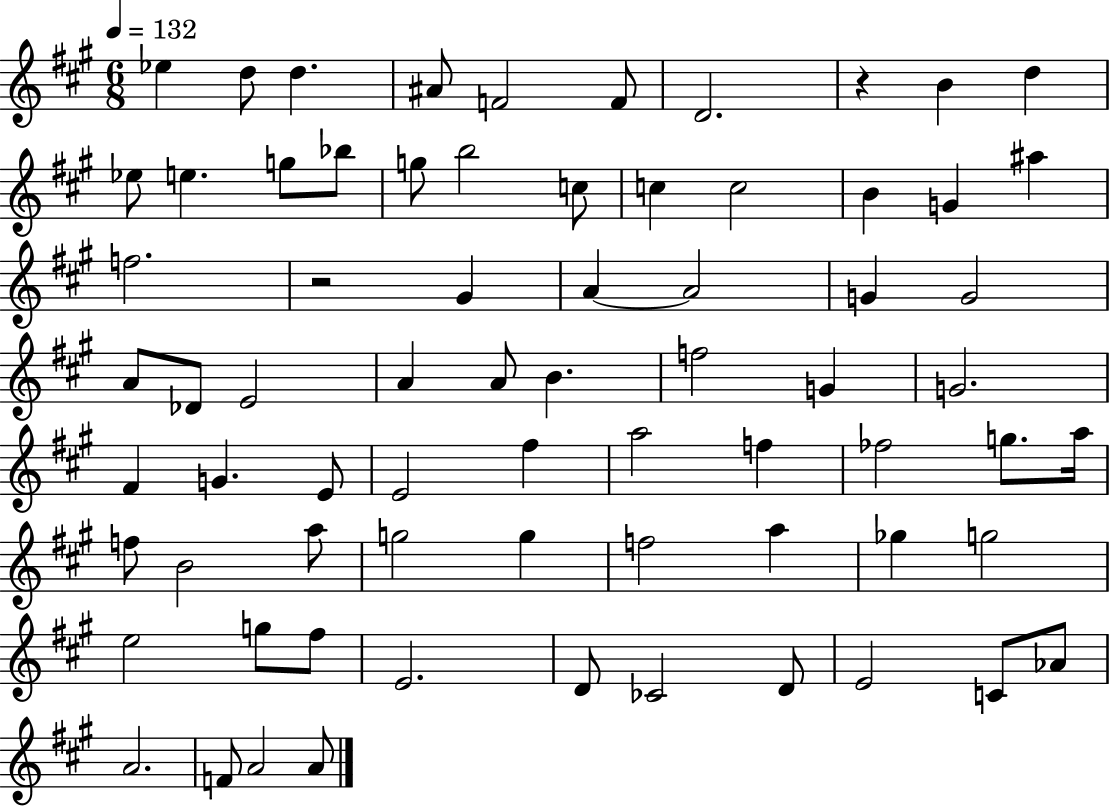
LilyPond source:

{
  \clef treble
  \numericTimeSignature
  \time 6/8
  \key a \major
  \tempo 4 = 132
  ees''4 d''8 d''4. | ais'8 f'2 f'8 | d'2. | r4 b'4 d''4 | \break ees''8 e''4. g''8 bes''8 | g''8 b''2 c''8 | c''4 c''2 | b'4 g'4 ais''4 | \break f''2. | r2 gis'4 | a'4~ a'2 | g'4 g'2 | \break a'8 des'8 e'2 | a'4 a'8 b'4. | f''2 g'4 | g'2. | \break fis'4 g'4. e'8 | e'2 fis''4 | a''2 f''4 | fes''2 g''8. a''16 | \break f''8 b'2 a''8 | g''2 g''4 | f''2 a''4 | ges''4 g''2 | \break e''2 g''8 fis''8 | e'2. | d'8 ces'2 d'8 | e'2 c'8 aes'8 | \break a'2. | f'8 a'2 a'8 | \bar "|."
}